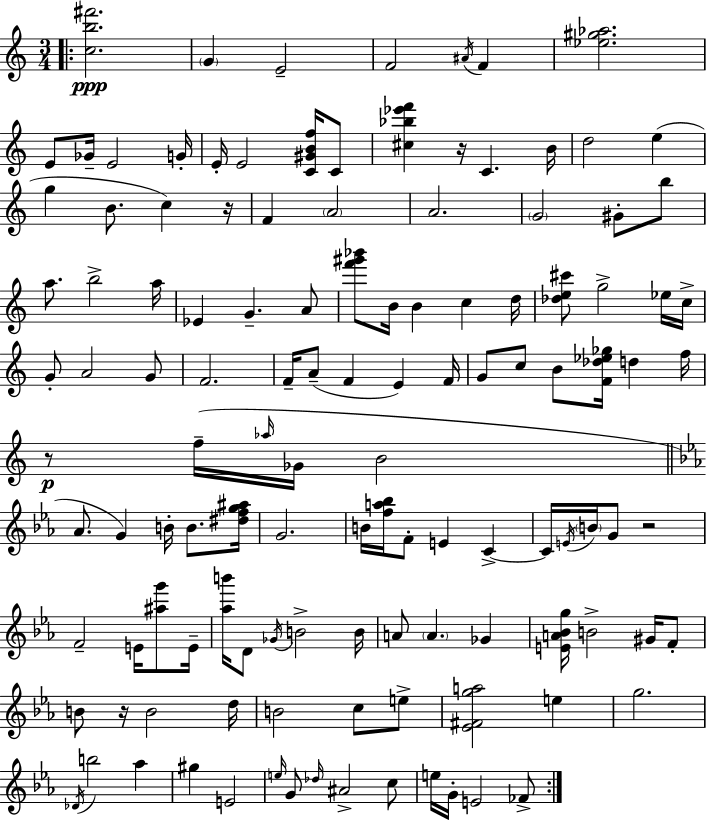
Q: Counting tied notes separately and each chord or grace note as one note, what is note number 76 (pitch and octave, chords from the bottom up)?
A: E4